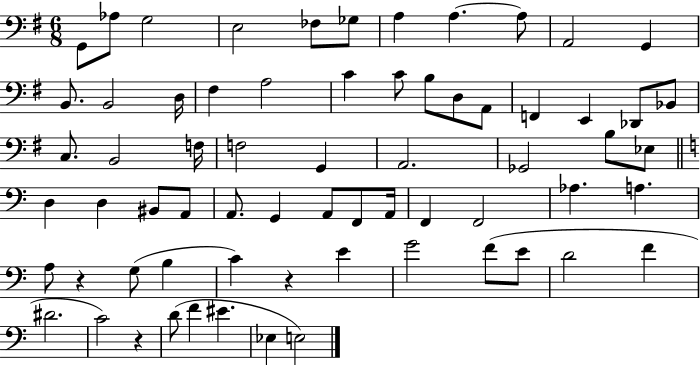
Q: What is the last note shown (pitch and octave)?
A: E3